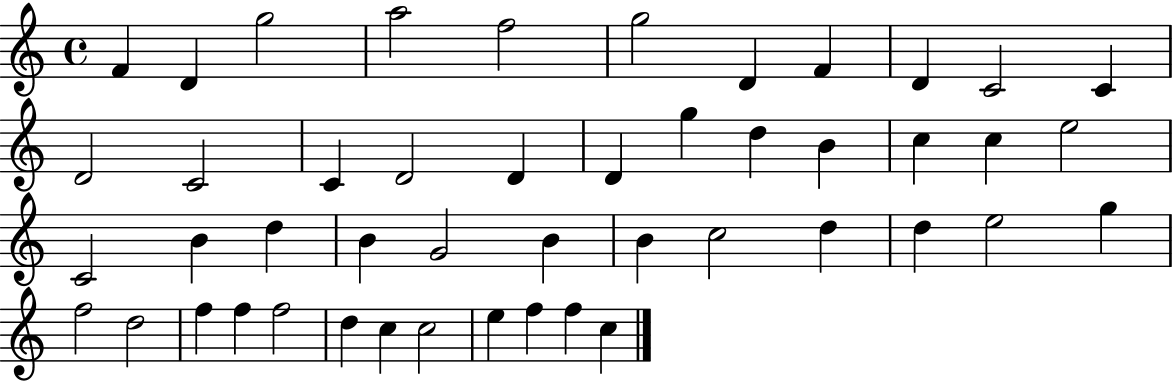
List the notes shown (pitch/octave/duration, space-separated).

F4/q D4/q G5/h A5/h F5/h G5/h D4/q F4/q D4/q C4/h C4/q D4/h C4/h C4/q D4/h D4/q D4/q G5/q D5/q B4/q C5/q C5/q E5/h C4/h B4/q D5/q B4/q G4/h B4/q B4/q C5/h D5/q D5/q E5/h G5/q F5/h D5/h F5/q F5/q F5/h D5/q C5/q C5/h E5/q F5/q F5/q C5/q